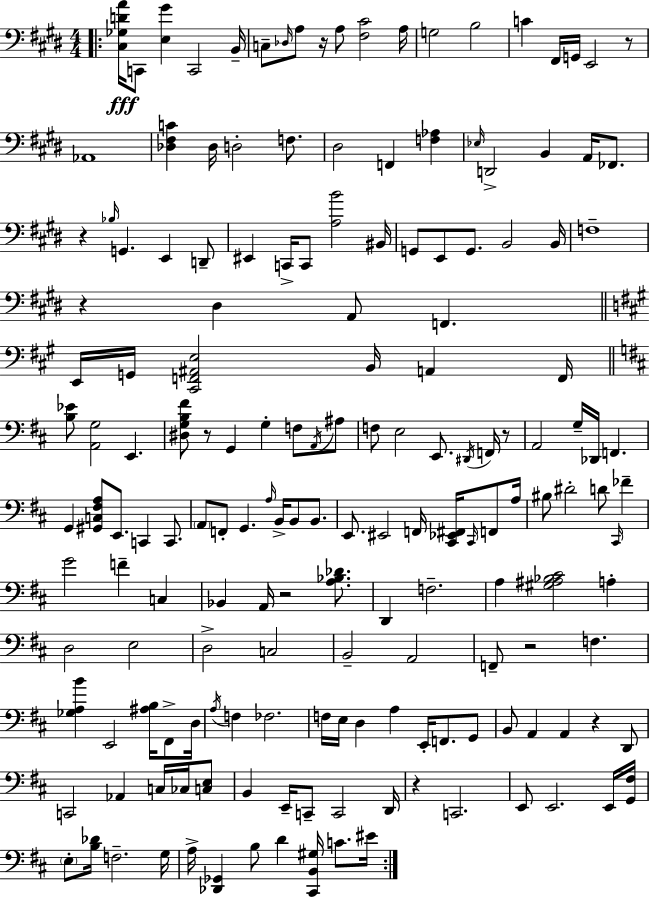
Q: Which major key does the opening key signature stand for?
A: E major